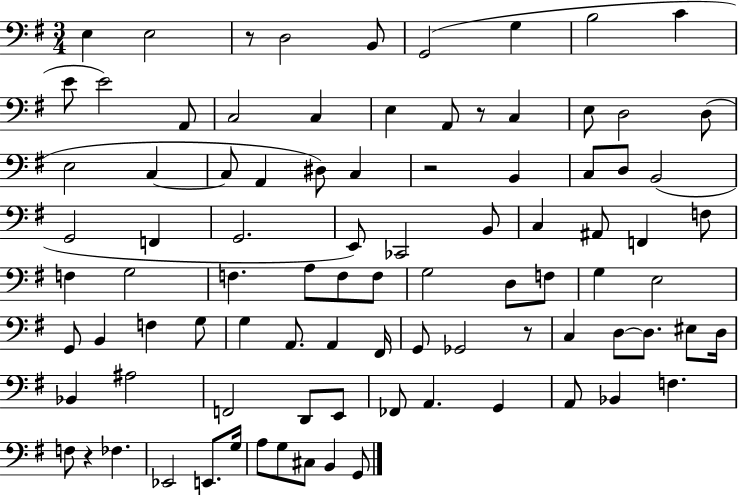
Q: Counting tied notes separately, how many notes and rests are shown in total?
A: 91